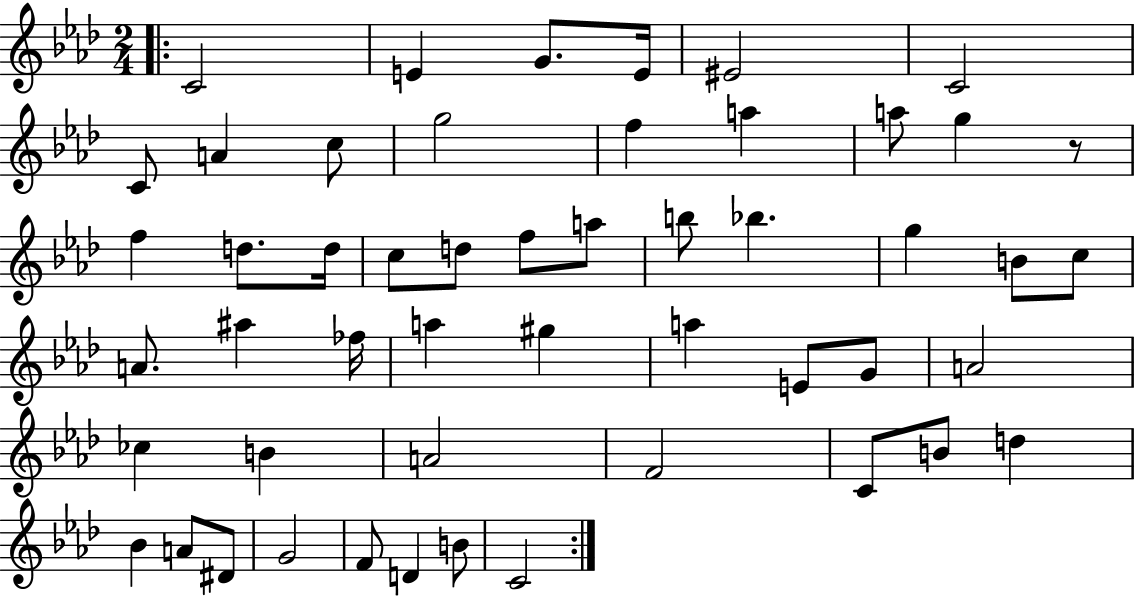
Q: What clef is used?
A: treble